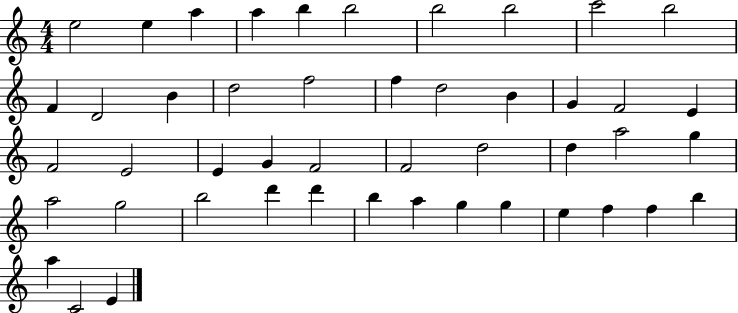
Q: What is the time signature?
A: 4/4